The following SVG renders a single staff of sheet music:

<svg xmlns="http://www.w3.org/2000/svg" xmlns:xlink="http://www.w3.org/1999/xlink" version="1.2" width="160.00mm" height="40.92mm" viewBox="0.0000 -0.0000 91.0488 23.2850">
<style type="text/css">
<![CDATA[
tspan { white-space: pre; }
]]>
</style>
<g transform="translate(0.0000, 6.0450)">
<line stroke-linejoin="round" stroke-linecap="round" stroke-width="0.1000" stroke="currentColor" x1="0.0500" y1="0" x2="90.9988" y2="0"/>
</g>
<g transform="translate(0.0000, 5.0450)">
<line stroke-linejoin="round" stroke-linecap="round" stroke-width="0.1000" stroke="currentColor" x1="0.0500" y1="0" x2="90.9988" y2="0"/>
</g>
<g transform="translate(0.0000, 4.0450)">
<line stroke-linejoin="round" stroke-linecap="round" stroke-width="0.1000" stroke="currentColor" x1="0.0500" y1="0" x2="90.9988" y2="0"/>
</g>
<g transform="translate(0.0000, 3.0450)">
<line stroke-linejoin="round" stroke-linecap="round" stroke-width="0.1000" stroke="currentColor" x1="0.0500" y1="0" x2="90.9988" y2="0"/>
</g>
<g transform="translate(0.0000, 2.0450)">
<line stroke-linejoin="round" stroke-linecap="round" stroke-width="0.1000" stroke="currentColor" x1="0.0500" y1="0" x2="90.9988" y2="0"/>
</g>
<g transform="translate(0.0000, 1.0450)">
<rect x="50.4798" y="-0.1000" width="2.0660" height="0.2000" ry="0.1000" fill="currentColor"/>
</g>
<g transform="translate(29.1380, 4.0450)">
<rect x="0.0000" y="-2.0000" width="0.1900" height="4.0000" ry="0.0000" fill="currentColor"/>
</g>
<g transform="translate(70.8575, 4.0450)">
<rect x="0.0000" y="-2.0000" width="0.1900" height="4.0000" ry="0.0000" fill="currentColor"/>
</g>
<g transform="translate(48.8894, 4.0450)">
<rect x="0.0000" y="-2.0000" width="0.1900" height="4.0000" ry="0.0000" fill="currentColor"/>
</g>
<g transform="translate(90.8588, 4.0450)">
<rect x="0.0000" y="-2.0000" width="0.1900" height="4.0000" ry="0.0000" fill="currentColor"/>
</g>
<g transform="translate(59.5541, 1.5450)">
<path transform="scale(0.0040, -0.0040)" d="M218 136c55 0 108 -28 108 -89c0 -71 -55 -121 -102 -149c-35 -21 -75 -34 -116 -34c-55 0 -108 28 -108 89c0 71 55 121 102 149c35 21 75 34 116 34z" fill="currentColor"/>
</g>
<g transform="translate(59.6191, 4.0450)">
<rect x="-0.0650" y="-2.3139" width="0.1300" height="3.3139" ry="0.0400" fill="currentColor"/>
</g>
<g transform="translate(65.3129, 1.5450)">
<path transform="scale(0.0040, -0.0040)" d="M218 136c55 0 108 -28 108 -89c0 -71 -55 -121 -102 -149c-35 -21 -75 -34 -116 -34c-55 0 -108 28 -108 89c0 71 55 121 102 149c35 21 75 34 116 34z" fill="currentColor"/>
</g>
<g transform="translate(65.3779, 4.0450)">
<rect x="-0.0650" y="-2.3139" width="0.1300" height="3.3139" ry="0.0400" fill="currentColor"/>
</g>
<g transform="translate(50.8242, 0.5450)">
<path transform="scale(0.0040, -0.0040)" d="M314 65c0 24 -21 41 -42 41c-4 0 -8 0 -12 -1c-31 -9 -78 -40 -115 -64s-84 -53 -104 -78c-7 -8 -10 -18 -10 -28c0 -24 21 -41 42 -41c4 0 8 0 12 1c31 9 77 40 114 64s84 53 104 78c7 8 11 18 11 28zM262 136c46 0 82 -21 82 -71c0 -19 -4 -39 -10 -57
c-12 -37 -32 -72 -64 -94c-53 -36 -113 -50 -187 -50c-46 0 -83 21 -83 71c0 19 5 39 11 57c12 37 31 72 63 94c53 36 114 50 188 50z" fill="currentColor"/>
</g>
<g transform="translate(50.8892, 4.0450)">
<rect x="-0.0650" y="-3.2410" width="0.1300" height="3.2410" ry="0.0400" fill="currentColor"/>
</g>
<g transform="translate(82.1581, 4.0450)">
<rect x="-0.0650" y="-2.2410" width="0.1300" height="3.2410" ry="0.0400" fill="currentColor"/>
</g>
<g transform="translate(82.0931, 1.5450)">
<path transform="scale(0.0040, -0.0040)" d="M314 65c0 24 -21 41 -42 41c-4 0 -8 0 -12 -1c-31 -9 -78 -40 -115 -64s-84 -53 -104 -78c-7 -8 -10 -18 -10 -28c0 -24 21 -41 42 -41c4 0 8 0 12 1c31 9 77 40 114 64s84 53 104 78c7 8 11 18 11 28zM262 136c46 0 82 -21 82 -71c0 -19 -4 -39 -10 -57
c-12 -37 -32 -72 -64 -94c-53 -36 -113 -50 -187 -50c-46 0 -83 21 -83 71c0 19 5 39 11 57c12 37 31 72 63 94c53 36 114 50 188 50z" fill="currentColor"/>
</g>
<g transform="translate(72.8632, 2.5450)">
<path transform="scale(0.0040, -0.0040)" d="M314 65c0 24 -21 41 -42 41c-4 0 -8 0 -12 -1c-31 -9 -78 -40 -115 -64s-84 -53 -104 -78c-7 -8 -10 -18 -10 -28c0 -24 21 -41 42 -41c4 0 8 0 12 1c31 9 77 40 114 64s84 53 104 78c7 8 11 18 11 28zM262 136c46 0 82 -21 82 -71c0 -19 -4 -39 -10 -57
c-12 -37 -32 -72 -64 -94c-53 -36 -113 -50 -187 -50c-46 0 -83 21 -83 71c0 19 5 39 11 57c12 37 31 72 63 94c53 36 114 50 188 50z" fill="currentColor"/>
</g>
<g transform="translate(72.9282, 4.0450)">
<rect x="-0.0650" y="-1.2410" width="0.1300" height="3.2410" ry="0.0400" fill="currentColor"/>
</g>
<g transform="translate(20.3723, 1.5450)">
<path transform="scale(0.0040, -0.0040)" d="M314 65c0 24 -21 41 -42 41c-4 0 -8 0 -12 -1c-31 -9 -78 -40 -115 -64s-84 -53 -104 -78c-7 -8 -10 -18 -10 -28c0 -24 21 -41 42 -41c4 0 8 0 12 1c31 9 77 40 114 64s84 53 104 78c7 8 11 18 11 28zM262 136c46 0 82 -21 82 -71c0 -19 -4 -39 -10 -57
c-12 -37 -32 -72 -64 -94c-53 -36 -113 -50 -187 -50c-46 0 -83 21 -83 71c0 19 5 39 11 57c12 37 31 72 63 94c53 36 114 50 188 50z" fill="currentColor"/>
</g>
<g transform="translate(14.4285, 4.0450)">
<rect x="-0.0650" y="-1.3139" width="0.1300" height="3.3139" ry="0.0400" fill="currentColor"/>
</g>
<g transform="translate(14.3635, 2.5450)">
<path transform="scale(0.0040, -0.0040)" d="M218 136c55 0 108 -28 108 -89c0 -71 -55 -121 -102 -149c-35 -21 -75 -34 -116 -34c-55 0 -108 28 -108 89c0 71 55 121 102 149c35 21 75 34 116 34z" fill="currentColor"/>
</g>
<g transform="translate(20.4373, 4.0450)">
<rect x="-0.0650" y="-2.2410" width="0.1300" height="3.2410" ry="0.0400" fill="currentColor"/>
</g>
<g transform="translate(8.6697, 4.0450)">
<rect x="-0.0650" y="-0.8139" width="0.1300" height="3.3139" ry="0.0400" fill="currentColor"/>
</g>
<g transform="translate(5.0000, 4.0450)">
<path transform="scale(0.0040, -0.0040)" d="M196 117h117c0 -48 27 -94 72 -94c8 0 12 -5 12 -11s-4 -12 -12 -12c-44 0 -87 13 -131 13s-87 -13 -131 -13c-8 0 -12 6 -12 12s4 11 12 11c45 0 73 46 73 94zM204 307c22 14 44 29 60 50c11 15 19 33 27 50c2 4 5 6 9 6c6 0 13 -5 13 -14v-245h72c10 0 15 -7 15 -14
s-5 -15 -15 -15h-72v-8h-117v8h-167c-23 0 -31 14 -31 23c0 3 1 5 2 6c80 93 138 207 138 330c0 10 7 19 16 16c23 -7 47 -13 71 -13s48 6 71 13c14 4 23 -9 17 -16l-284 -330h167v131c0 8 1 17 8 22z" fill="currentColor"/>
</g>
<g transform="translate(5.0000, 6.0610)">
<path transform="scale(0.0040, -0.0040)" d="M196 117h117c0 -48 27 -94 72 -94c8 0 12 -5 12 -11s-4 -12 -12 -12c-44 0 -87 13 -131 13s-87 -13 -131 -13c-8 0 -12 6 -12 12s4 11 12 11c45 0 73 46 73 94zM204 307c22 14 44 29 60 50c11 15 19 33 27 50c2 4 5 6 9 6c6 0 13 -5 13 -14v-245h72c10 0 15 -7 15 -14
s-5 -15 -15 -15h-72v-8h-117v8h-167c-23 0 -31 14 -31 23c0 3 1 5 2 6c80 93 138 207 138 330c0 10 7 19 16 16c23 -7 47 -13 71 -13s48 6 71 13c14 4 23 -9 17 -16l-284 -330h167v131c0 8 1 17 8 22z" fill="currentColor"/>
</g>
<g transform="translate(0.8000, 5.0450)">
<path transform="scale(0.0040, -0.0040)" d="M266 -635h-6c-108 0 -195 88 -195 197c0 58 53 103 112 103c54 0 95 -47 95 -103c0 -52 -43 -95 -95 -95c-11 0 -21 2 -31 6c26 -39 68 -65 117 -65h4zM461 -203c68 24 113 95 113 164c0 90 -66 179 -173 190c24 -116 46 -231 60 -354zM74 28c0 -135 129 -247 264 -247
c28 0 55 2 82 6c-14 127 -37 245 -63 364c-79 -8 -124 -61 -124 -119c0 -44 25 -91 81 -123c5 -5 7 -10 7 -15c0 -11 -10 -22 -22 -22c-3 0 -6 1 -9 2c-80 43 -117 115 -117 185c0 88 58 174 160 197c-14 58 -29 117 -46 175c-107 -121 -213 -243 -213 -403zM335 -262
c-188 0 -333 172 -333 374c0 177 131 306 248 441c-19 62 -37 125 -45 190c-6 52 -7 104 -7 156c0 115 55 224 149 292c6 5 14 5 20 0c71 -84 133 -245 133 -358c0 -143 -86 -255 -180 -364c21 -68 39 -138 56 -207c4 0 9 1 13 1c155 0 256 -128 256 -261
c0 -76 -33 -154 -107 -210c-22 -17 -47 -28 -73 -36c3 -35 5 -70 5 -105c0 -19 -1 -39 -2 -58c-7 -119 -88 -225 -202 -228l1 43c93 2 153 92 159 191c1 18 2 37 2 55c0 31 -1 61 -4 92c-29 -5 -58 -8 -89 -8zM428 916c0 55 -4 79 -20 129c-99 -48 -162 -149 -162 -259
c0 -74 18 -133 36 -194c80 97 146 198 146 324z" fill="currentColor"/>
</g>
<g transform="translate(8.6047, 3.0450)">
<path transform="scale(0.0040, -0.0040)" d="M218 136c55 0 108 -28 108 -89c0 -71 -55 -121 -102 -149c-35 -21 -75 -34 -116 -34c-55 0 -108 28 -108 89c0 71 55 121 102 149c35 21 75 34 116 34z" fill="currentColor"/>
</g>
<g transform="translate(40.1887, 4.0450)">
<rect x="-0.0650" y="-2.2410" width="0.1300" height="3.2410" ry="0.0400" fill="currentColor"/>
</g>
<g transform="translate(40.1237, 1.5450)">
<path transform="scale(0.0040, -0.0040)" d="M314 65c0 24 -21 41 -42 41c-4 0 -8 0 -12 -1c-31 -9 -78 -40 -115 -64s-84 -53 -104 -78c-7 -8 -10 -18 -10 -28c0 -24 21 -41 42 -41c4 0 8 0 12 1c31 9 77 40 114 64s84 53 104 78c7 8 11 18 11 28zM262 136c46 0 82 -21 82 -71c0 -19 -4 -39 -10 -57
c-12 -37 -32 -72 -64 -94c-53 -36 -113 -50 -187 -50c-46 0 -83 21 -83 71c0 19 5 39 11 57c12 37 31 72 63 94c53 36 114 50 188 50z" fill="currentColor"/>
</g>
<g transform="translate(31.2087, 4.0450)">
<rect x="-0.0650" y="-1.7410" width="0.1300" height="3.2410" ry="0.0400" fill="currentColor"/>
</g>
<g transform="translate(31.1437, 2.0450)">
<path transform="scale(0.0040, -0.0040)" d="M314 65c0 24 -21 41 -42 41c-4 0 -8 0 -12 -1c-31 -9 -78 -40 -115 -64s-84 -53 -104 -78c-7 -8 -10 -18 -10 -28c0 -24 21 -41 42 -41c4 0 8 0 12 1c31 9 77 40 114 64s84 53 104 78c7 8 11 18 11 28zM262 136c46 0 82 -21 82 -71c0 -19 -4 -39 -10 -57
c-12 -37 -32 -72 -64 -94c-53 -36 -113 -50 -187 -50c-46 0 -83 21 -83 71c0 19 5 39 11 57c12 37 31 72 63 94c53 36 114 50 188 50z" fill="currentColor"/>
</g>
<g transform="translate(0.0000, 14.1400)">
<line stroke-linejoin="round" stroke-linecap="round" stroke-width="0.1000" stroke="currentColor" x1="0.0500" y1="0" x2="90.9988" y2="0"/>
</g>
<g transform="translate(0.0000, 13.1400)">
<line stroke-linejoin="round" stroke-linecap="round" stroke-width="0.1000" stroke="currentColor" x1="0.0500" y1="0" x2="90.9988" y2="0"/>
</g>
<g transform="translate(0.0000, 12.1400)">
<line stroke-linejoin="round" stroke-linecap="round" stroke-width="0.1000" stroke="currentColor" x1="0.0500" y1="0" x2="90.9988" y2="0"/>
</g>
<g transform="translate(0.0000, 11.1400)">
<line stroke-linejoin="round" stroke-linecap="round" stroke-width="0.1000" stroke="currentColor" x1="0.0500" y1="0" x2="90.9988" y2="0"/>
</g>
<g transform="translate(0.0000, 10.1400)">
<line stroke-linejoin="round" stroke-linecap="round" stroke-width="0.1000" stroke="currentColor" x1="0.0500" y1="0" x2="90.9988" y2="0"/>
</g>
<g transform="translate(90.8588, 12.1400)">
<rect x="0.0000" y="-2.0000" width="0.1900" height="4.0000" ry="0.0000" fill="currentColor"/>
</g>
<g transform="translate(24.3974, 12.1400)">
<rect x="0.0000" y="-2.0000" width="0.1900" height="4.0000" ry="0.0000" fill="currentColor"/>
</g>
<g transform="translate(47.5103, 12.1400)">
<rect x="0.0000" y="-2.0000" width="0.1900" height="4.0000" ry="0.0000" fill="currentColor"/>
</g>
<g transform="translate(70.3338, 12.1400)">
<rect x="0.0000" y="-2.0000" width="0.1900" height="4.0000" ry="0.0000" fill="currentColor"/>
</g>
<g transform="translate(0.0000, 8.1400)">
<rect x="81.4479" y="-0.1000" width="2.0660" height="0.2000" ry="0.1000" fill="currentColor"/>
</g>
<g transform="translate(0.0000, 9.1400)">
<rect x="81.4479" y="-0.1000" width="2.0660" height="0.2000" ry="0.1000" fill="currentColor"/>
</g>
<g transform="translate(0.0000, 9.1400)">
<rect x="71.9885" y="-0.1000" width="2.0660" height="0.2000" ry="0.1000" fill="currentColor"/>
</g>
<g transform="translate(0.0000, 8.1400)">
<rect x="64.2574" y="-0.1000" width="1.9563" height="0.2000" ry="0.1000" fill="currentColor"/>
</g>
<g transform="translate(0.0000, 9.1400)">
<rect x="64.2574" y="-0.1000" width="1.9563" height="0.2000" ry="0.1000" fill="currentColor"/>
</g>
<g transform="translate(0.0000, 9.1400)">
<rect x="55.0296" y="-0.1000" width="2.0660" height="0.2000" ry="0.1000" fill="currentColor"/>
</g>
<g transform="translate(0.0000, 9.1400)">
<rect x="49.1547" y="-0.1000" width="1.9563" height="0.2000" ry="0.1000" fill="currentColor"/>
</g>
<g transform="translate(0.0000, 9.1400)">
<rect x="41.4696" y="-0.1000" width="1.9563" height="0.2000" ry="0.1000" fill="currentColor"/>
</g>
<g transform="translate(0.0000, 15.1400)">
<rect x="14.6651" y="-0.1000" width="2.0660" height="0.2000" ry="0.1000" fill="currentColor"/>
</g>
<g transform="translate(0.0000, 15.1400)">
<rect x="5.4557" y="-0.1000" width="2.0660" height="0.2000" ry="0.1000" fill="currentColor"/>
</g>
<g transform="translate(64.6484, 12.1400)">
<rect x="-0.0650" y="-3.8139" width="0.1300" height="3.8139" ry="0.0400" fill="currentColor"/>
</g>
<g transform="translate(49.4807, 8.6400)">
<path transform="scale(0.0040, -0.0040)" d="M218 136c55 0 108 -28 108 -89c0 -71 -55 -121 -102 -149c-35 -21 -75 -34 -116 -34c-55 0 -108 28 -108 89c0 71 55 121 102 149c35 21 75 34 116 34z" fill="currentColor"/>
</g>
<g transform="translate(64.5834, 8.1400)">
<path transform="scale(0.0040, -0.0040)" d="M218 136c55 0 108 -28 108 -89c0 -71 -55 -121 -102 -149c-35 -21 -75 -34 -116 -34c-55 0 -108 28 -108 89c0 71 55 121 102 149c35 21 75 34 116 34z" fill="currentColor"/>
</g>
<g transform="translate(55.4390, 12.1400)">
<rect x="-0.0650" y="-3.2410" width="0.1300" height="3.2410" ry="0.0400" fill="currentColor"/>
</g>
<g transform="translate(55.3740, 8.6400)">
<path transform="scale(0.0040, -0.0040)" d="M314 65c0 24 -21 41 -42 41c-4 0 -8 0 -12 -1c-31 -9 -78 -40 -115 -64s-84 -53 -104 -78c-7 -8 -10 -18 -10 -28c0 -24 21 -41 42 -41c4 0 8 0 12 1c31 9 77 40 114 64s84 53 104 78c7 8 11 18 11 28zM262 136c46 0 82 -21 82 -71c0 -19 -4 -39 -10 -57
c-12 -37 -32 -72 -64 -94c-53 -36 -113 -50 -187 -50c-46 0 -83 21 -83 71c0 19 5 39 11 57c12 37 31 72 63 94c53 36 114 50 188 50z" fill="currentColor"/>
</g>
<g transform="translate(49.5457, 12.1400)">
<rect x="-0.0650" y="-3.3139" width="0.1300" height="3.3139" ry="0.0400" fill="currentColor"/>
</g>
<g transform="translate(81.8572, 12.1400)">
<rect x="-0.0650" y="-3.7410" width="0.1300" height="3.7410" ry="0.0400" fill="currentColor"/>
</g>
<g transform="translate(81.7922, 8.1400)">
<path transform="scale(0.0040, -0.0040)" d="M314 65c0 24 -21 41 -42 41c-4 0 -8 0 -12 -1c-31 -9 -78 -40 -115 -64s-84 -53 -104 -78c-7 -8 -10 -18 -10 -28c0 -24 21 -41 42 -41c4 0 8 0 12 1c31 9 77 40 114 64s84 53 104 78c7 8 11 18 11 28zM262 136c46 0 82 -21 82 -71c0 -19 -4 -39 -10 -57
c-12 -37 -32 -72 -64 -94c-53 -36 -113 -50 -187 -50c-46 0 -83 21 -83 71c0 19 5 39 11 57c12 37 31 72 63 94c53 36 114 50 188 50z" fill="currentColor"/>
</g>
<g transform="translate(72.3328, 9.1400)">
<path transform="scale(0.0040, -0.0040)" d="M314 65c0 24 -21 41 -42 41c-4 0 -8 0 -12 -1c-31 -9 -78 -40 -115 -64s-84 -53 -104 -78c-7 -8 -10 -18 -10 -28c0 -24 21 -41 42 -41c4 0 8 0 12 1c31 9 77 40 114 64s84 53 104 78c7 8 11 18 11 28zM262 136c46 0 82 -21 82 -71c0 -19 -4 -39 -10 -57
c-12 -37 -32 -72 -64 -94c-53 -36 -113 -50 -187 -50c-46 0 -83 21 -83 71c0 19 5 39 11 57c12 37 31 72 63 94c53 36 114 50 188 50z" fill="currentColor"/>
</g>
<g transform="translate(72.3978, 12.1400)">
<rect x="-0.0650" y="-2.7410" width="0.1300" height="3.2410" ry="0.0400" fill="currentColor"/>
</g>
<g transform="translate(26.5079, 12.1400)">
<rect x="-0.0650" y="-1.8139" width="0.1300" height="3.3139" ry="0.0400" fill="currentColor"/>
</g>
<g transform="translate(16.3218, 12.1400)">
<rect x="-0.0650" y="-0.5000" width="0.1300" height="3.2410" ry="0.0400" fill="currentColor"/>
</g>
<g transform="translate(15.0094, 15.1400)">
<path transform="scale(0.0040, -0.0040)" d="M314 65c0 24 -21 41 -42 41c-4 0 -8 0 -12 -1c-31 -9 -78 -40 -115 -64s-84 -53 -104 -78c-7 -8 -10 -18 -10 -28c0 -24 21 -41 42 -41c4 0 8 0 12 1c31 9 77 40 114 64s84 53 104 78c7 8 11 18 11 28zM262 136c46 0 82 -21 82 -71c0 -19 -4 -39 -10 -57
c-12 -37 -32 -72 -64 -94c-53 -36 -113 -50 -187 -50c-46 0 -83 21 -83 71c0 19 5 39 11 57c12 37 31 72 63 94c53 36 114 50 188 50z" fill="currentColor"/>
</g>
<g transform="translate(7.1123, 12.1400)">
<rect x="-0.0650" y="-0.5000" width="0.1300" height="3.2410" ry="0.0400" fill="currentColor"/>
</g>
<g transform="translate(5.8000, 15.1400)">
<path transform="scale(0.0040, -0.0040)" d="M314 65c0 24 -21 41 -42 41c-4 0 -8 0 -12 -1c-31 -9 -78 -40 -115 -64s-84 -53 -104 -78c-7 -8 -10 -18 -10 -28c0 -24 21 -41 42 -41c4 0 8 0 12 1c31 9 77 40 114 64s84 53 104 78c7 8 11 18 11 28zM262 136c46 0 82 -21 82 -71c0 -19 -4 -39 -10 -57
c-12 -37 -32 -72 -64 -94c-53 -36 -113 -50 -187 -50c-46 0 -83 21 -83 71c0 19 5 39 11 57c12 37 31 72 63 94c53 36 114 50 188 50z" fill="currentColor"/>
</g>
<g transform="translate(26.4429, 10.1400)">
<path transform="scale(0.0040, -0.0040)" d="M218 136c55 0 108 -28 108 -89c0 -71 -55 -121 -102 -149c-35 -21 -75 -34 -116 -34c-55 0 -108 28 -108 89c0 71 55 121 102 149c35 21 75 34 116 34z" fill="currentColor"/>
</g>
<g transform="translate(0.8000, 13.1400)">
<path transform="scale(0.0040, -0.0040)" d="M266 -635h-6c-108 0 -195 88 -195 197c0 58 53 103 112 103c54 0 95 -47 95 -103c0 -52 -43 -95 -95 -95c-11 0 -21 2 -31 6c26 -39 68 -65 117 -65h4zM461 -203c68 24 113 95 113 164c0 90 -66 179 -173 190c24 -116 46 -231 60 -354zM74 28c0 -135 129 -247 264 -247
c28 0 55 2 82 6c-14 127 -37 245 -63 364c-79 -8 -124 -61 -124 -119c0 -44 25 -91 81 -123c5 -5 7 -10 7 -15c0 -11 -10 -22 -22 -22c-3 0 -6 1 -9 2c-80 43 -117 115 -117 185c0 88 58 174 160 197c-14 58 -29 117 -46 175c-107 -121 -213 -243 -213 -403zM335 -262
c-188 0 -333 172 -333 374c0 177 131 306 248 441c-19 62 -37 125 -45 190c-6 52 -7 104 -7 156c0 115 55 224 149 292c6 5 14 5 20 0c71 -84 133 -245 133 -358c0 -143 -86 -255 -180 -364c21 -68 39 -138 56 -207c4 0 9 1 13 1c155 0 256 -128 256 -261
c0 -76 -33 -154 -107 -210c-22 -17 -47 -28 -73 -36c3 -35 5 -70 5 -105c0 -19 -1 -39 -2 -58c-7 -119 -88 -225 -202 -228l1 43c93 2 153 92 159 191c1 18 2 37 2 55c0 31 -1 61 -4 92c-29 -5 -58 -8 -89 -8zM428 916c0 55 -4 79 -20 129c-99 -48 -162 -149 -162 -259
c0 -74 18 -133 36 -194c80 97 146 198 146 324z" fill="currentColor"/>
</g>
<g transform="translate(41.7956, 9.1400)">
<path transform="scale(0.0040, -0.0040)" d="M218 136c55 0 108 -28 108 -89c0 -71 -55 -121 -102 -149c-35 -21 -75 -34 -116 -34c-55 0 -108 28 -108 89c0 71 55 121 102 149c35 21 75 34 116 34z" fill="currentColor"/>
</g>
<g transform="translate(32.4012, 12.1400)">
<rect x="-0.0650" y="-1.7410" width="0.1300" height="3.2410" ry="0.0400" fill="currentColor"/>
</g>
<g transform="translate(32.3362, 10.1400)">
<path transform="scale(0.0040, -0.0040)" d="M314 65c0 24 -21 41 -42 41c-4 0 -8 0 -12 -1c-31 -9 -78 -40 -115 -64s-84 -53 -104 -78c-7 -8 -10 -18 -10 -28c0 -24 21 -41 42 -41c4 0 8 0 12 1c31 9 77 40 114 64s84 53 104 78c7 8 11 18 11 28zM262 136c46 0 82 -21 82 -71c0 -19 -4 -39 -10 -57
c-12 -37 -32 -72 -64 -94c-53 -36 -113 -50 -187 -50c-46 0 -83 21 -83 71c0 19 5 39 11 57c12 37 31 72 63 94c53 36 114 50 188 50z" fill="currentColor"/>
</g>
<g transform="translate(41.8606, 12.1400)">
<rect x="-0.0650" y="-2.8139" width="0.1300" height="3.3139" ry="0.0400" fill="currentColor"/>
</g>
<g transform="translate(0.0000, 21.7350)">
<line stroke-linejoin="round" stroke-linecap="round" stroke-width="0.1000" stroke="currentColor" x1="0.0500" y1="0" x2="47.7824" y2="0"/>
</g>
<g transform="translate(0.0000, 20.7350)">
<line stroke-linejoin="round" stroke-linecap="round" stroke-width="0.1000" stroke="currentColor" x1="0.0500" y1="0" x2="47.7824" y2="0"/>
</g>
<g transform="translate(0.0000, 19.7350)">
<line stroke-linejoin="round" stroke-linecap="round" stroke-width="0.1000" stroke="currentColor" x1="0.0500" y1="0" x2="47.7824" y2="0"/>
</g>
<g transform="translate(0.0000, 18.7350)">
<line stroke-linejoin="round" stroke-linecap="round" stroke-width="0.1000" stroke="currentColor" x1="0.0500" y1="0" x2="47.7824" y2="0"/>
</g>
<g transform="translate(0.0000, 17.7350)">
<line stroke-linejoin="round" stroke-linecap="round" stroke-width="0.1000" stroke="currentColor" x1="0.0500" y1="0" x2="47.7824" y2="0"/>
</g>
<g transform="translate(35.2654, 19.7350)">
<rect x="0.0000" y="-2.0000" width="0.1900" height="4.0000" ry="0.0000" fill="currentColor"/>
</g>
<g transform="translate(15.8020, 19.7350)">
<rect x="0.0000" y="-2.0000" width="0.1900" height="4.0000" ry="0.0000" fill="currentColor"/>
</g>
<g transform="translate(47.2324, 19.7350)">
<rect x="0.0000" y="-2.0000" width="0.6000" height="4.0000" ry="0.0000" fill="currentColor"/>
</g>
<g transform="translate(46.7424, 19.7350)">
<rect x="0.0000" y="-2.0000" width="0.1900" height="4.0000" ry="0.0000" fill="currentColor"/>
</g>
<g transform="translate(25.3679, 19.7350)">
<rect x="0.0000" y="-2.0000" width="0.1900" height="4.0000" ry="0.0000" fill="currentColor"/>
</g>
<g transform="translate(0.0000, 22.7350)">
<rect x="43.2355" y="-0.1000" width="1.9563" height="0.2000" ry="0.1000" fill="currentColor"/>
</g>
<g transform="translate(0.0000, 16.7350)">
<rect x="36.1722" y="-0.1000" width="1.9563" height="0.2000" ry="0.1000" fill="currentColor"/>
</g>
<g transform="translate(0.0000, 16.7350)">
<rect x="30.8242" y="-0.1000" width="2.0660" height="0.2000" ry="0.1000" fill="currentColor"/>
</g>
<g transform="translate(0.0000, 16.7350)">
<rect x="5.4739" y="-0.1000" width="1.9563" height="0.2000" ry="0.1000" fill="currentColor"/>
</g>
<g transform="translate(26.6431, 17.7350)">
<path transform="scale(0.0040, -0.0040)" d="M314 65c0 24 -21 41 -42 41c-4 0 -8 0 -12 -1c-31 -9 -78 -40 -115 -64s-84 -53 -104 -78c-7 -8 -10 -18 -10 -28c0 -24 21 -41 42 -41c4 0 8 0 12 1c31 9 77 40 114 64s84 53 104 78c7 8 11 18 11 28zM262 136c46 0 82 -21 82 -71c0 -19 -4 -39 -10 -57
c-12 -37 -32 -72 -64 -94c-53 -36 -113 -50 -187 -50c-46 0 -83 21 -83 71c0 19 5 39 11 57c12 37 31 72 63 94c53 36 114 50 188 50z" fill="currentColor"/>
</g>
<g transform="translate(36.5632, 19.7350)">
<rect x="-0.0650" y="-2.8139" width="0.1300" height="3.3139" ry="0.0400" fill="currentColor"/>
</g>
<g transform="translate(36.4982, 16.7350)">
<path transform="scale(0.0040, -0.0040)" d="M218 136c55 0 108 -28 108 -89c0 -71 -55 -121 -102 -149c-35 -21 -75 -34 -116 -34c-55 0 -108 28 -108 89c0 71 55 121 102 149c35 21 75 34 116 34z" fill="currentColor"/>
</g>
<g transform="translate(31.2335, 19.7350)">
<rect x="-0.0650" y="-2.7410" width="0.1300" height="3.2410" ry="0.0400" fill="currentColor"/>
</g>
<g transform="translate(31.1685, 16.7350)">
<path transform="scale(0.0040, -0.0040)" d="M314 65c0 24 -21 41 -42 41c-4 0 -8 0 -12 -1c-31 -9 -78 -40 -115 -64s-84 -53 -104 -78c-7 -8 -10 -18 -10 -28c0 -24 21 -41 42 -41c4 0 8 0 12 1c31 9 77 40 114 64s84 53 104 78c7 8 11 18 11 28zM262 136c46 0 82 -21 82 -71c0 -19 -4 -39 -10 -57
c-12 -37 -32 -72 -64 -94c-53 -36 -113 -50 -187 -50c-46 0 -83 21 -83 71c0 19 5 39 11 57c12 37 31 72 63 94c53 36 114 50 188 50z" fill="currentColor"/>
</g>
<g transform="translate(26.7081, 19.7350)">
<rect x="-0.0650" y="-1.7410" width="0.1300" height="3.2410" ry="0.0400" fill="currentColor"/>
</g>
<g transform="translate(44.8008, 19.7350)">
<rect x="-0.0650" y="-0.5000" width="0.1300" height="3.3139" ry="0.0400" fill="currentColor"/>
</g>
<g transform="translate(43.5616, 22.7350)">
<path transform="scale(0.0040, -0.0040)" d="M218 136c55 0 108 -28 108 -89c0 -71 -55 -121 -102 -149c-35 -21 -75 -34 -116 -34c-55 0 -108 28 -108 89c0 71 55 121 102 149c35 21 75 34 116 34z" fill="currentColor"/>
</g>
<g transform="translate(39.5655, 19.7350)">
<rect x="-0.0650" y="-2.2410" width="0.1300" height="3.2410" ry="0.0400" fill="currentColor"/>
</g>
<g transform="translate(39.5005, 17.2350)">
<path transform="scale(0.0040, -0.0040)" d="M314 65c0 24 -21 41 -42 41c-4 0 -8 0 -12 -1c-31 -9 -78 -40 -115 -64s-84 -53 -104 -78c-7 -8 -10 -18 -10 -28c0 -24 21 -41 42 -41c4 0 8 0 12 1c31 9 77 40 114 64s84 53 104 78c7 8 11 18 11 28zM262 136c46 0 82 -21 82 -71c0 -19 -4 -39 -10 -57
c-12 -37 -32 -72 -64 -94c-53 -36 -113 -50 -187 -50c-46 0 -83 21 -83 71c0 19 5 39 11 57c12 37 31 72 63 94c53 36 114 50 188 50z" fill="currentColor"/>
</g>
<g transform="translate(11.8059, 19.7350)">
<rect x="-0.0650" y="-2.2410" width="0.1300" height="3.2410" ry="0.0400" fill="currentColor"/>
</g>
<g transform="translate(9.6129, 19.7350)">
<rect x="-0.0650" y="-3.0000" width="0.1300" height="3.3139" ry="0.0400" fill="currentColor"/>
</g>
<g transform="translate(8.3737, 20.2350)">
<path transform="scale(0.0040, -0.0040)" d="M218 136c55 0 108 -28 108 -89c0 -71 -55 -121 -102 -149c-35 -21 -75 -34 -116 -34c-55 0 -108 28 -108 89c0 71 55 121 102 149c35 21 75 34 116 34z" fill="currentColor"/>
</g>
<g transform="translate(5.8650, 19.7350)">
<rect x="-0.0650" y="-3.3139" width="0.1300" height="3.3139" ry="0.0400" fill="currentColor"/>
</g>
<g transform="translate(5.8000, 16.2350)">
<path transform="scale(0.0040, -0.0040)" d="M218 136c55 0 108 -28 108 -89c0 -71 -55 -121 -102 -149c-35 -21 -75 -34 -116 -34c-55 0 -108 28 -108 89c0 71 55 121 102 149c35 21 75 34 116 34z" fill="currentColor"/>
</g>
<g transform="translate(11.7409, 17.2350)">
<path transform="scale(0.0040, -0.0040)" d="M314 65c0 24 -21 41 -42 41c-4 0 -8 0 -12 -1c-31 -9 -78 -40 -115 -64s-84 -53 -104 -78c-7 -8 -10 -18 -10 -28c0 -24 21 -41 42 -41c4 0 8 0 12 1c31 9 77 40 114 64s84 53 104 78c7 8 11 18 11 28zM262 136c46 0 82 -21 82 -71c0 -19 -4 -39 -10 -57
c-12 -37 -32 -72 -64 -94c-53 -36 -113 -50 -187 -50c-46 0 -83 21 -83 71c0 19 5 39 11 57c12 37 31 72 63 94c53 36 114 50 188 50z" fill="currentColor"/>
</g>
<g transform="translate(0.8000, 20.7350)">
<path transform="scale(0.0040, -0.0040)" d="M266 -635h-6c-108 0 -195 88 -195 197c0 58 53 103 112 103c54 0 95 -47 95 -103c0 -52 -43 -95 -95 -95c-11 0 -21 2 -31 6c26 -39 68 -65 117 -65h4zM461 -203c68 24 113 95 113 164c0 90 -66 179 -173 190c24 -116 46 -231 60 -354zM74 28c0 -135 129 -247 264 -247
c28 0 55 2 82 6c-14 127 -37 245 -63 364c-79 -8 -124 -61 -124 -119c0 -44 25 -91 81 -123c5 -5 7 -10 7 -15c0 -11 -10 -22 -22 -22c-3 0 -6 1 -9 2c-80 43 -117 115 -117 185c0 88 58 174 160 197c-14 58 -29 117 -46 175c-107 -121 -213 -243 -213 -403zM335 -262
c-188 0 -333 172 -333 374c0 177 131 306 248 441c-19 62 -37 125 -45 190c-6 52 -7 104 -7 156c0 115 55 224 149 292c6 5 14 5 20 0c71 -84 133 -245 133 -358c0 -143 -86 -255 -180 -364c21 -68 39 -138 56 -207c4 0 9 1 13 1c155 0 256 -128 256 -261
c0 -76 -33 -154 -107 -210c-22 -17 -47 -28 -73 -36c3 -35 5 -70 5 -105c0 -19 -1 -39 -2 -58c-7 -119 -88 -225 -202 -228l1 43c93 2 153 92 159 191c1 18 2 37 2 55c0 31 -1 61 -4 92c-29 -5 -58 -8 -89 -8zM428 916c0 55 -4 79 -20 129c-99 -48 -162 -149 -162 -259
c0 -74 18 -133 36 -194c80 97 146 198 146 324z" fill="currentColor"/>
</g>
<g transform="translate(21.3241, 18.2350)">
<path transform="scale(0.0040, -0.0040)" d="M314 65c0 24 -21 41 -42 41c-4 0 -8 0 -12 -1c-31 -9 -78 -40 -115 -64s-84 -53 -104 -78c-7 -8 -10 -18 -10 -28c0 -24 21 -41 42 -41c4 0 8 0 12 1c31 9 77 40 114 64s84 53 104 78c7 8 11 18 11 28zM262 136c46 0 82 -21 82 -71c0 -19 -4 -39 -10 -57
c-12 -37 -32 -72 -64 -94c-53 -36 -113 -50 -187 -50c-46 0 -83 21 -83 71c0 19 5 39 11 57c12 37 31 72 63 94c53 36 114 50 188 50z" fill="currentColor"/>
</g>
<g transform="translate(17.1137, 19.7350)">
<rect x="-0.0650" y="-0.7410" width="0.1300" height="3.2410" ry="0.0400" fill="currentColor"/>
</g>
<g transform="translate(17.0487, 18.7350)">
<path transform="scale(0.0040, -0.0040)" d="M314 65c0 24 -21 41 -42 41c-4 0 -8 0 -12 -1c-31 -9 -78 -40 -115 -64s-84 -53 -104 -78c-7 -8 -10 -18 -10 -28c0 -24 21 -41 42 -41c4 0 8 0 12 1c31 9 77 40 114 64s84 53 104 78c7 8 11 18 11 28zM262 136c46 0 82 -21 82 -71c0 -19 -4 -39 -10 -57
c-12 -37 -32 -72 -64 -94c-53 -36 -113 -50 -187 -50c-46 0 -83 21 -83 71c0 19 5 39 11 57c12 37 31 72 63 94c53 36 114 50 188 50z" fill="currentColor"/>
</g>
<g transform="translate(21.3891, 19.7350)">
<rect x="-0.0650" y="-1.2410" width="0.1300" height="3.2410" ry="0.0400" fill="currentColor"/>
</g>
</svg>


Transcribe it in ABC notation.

X:1
T:
M:4/4
L:1/8
K:C
d2 e2 g4 | f4 g4 | b4 g2 g2 | e4 g4 |
C4 C4 | f2 f4 a2 | b2 b4 c'2 | a4 c'4 |
b2 A2 g4 | d4 e4 | f4 a4 | a2 g4 C2 |]